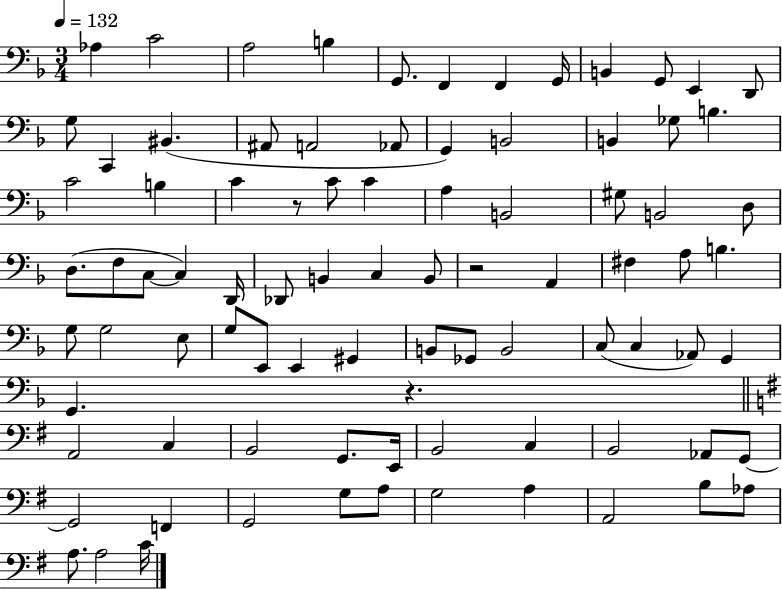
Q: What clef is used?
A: bass